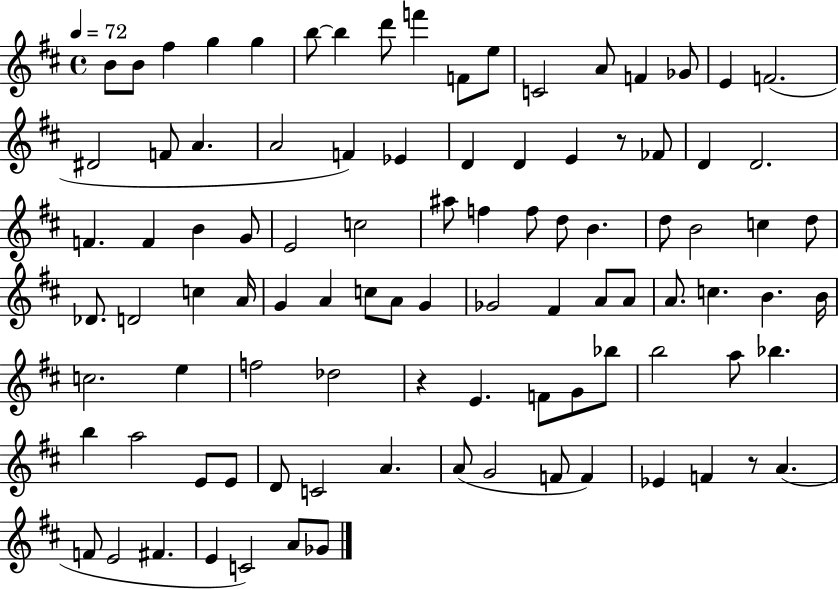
{
  \clef treble
  \time 4/4
  \defaultTimeSignature
  \key d \major
  \tempo 4 = 72
  b'8 b'8 fis''4 g''4 g''4 | b''8~ b''4 d'''8 f'''4 f'8 e''8 | c'2 a'8 f'4 ges'8 | e'4 f'2.( | \break dis'2 f'8 a'4. | a'2 f'4) ees'4 | d'4 d'4 e'4 r8 fes'8 | d'4 d'2. | \break f'4. f'4 b'4 g'8 | e'2 c''2 | ais''8 f''4 f''8 d''8 b'4. | d''8 b'2 c''4 d''8 | \break des'8. d'2 c''4 a'16 | g'4 a'4 c''8 a'8 g'4 | ges'2 fis'4 a'8 a'8 | a'8. c''4. b'4. b'16 | \break c''2. e''4 | f''2 des''2 | r4 e'4. f'8 g'8 bes''8 | b''2 a''8 bes''4. | \break b''4 a''2 e'8 e'8 | d'8 c'2 a'4. | a'8( g'2 f'8 f'4) | ees'4 f'4 r8 a'4.( | \break f'8 e'2 fis'4. | e'4 c'2) a'8 ges'8 | \bar "|."
}